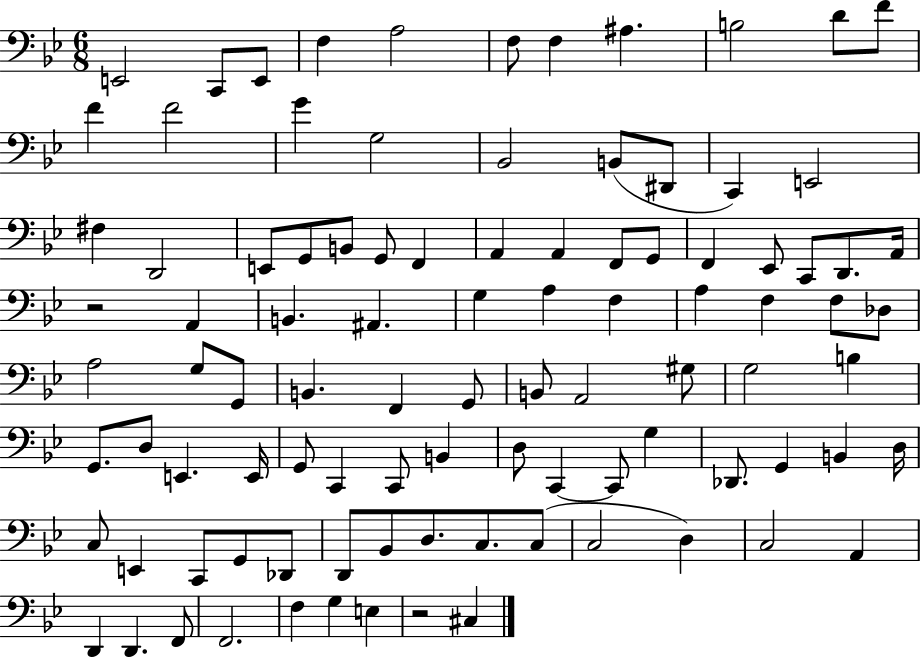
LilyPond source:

{
  \clef bass
  \numericTimeSignature
  \time 6/8
  \key bes \major
  e,2 c,8 e,8 | f4 a2 | f8 f4 ais4. | b2 d'8 f'8 | \break f'4 f'2 | g'4 g2 | bes,2 b,8( dis,8 | c,4) e,2 | \break fis4 d,2 | e,8 g,8 b,8 g,8 f,4 | a,4 a,4 f,8 g,8 | f,4 ees,8 c,8 d,8. a,16 | \break r2 a,4 | b,4. ais,4. | g4 a4 f4 | a4 f4 f8 des8 | \break a2 g8 g,8 | b,4. f,4 g,8 | b,8 a,2 gis8 | g2 b4 | \break g,8. d8 e,4. e,16 | g,8 c,4 c,8 b,4 | d8 c,4~ c,8 g4 | des,8. g,4 b,4 d16 | \break c8 e,4 c,8 g,8 des,8 | d,8 bes,8 d8. c8. c8( | c2 d4) | c2 a,4 | \break d,4 d,4. f,8 | f,2. | f4 g4 e4 | r2 cis4 | \break \bar "|."
}